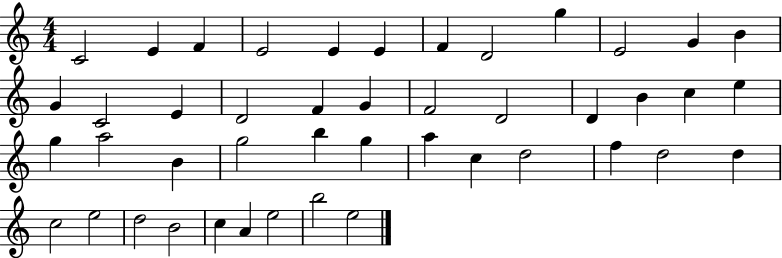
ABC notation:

X:1
T:
M:4/4
L:1/8
K:C
C4 E2 F2 | E4 E2 E2 | F2 D4 g2 | E4 G2 B2 |
G2 C4 E2 | D4 F2 G2 | F4 D4 | D2 B2 c2 e2 |
g2 a4 B2 | g4 b2 g2 | a2 c2 d4 | f2 d4 d2 |
c4 e4 | d4 B4 | c2 A2 e4 | b4 e4 |]